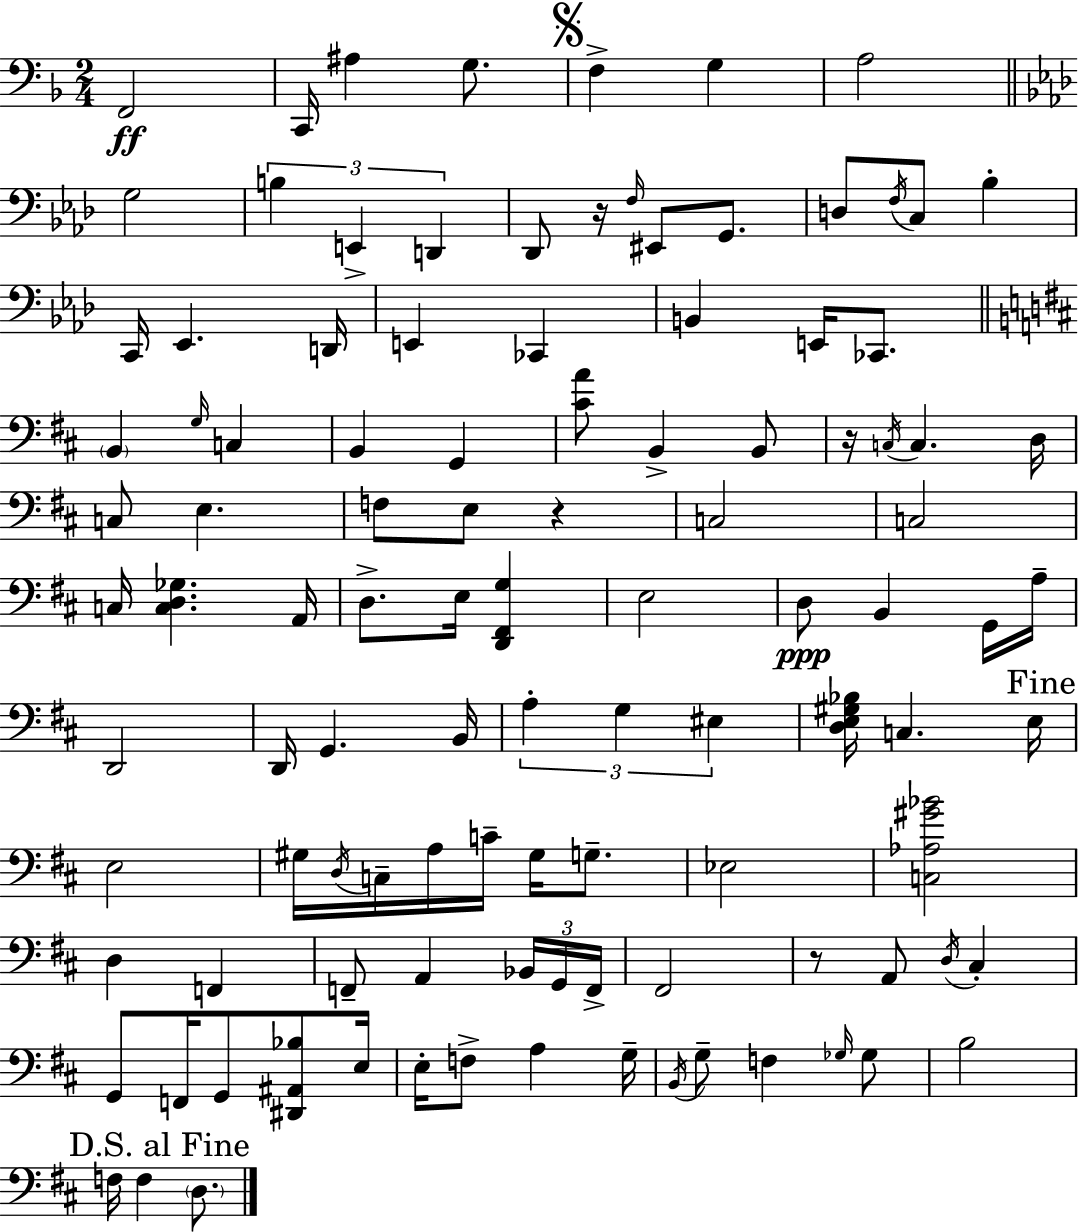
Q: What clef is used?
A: bass